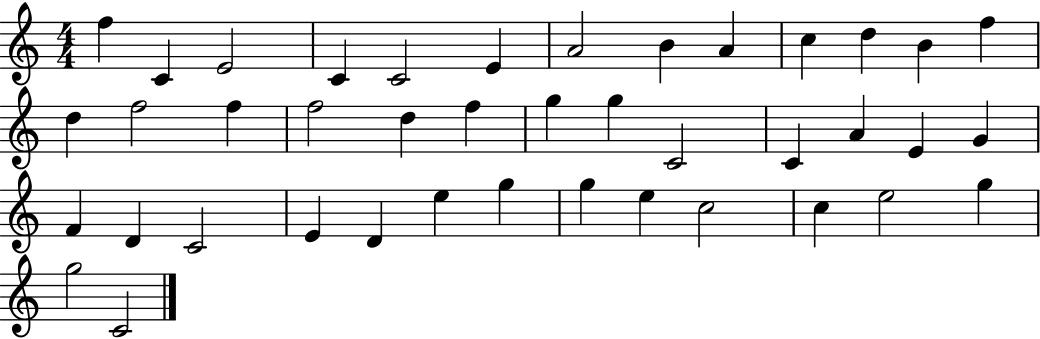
{
  \clef treble
  \numericTimeSignature
  \time 4/4
  \key c \major
  f''4 c'4 e'2 | c'4 c'2 e'4 | a'2 b'4 a'4 | c''4 d''4 b'4 f''4 | \break d''4 f''2 f''4 | f''2 d''4 f''4 | g''4 g''4 c'2 | c'4 a'4 e'4 g'4 | \break f'4 d'4 c'2 | e'4 d'4 e''4 g''4 | g''4 e''4 c''2 | c''4 e''2 g''4 | \break g''2 c'2 | \bar "|."
}